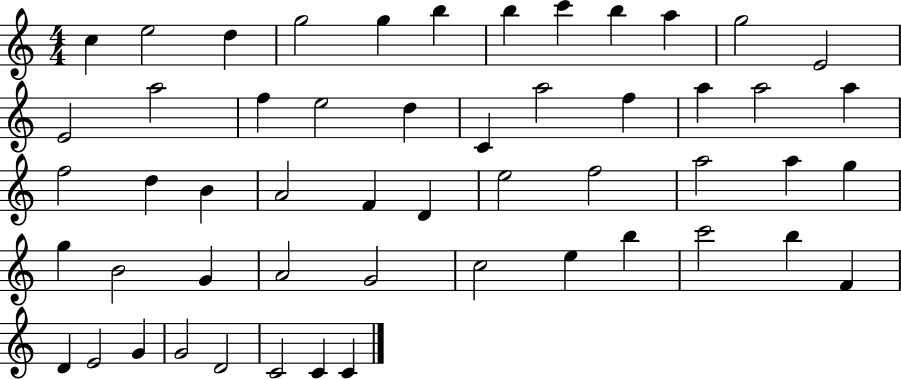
{
  \clef treble
  \numericTimeSignature
  \time 4/4
  \key c \major
  c''4 e''2 d''4 | g''2 g''4 b''4 | b''4 c'''4 b''4 a''4 | g''2 e'2 | \break e'2 a''2 | f''4 e''2 d''4 | c'4 a''2 f''4 | a''4 a''2 a''4 | \break f''2 d''4 b'4 | a'2 f'4 d'4 | e''2 f''2 | a''2 a''4 g''4 | \break g''4 b'2 g'4 | a'2 g'2 | c''2 e''4 b''4 | c'''2 b''4 f'4 | \break d'4 e'2 g'4 | g'2 d'2 | c'2 c'4 c'4 | \bar "|."
}